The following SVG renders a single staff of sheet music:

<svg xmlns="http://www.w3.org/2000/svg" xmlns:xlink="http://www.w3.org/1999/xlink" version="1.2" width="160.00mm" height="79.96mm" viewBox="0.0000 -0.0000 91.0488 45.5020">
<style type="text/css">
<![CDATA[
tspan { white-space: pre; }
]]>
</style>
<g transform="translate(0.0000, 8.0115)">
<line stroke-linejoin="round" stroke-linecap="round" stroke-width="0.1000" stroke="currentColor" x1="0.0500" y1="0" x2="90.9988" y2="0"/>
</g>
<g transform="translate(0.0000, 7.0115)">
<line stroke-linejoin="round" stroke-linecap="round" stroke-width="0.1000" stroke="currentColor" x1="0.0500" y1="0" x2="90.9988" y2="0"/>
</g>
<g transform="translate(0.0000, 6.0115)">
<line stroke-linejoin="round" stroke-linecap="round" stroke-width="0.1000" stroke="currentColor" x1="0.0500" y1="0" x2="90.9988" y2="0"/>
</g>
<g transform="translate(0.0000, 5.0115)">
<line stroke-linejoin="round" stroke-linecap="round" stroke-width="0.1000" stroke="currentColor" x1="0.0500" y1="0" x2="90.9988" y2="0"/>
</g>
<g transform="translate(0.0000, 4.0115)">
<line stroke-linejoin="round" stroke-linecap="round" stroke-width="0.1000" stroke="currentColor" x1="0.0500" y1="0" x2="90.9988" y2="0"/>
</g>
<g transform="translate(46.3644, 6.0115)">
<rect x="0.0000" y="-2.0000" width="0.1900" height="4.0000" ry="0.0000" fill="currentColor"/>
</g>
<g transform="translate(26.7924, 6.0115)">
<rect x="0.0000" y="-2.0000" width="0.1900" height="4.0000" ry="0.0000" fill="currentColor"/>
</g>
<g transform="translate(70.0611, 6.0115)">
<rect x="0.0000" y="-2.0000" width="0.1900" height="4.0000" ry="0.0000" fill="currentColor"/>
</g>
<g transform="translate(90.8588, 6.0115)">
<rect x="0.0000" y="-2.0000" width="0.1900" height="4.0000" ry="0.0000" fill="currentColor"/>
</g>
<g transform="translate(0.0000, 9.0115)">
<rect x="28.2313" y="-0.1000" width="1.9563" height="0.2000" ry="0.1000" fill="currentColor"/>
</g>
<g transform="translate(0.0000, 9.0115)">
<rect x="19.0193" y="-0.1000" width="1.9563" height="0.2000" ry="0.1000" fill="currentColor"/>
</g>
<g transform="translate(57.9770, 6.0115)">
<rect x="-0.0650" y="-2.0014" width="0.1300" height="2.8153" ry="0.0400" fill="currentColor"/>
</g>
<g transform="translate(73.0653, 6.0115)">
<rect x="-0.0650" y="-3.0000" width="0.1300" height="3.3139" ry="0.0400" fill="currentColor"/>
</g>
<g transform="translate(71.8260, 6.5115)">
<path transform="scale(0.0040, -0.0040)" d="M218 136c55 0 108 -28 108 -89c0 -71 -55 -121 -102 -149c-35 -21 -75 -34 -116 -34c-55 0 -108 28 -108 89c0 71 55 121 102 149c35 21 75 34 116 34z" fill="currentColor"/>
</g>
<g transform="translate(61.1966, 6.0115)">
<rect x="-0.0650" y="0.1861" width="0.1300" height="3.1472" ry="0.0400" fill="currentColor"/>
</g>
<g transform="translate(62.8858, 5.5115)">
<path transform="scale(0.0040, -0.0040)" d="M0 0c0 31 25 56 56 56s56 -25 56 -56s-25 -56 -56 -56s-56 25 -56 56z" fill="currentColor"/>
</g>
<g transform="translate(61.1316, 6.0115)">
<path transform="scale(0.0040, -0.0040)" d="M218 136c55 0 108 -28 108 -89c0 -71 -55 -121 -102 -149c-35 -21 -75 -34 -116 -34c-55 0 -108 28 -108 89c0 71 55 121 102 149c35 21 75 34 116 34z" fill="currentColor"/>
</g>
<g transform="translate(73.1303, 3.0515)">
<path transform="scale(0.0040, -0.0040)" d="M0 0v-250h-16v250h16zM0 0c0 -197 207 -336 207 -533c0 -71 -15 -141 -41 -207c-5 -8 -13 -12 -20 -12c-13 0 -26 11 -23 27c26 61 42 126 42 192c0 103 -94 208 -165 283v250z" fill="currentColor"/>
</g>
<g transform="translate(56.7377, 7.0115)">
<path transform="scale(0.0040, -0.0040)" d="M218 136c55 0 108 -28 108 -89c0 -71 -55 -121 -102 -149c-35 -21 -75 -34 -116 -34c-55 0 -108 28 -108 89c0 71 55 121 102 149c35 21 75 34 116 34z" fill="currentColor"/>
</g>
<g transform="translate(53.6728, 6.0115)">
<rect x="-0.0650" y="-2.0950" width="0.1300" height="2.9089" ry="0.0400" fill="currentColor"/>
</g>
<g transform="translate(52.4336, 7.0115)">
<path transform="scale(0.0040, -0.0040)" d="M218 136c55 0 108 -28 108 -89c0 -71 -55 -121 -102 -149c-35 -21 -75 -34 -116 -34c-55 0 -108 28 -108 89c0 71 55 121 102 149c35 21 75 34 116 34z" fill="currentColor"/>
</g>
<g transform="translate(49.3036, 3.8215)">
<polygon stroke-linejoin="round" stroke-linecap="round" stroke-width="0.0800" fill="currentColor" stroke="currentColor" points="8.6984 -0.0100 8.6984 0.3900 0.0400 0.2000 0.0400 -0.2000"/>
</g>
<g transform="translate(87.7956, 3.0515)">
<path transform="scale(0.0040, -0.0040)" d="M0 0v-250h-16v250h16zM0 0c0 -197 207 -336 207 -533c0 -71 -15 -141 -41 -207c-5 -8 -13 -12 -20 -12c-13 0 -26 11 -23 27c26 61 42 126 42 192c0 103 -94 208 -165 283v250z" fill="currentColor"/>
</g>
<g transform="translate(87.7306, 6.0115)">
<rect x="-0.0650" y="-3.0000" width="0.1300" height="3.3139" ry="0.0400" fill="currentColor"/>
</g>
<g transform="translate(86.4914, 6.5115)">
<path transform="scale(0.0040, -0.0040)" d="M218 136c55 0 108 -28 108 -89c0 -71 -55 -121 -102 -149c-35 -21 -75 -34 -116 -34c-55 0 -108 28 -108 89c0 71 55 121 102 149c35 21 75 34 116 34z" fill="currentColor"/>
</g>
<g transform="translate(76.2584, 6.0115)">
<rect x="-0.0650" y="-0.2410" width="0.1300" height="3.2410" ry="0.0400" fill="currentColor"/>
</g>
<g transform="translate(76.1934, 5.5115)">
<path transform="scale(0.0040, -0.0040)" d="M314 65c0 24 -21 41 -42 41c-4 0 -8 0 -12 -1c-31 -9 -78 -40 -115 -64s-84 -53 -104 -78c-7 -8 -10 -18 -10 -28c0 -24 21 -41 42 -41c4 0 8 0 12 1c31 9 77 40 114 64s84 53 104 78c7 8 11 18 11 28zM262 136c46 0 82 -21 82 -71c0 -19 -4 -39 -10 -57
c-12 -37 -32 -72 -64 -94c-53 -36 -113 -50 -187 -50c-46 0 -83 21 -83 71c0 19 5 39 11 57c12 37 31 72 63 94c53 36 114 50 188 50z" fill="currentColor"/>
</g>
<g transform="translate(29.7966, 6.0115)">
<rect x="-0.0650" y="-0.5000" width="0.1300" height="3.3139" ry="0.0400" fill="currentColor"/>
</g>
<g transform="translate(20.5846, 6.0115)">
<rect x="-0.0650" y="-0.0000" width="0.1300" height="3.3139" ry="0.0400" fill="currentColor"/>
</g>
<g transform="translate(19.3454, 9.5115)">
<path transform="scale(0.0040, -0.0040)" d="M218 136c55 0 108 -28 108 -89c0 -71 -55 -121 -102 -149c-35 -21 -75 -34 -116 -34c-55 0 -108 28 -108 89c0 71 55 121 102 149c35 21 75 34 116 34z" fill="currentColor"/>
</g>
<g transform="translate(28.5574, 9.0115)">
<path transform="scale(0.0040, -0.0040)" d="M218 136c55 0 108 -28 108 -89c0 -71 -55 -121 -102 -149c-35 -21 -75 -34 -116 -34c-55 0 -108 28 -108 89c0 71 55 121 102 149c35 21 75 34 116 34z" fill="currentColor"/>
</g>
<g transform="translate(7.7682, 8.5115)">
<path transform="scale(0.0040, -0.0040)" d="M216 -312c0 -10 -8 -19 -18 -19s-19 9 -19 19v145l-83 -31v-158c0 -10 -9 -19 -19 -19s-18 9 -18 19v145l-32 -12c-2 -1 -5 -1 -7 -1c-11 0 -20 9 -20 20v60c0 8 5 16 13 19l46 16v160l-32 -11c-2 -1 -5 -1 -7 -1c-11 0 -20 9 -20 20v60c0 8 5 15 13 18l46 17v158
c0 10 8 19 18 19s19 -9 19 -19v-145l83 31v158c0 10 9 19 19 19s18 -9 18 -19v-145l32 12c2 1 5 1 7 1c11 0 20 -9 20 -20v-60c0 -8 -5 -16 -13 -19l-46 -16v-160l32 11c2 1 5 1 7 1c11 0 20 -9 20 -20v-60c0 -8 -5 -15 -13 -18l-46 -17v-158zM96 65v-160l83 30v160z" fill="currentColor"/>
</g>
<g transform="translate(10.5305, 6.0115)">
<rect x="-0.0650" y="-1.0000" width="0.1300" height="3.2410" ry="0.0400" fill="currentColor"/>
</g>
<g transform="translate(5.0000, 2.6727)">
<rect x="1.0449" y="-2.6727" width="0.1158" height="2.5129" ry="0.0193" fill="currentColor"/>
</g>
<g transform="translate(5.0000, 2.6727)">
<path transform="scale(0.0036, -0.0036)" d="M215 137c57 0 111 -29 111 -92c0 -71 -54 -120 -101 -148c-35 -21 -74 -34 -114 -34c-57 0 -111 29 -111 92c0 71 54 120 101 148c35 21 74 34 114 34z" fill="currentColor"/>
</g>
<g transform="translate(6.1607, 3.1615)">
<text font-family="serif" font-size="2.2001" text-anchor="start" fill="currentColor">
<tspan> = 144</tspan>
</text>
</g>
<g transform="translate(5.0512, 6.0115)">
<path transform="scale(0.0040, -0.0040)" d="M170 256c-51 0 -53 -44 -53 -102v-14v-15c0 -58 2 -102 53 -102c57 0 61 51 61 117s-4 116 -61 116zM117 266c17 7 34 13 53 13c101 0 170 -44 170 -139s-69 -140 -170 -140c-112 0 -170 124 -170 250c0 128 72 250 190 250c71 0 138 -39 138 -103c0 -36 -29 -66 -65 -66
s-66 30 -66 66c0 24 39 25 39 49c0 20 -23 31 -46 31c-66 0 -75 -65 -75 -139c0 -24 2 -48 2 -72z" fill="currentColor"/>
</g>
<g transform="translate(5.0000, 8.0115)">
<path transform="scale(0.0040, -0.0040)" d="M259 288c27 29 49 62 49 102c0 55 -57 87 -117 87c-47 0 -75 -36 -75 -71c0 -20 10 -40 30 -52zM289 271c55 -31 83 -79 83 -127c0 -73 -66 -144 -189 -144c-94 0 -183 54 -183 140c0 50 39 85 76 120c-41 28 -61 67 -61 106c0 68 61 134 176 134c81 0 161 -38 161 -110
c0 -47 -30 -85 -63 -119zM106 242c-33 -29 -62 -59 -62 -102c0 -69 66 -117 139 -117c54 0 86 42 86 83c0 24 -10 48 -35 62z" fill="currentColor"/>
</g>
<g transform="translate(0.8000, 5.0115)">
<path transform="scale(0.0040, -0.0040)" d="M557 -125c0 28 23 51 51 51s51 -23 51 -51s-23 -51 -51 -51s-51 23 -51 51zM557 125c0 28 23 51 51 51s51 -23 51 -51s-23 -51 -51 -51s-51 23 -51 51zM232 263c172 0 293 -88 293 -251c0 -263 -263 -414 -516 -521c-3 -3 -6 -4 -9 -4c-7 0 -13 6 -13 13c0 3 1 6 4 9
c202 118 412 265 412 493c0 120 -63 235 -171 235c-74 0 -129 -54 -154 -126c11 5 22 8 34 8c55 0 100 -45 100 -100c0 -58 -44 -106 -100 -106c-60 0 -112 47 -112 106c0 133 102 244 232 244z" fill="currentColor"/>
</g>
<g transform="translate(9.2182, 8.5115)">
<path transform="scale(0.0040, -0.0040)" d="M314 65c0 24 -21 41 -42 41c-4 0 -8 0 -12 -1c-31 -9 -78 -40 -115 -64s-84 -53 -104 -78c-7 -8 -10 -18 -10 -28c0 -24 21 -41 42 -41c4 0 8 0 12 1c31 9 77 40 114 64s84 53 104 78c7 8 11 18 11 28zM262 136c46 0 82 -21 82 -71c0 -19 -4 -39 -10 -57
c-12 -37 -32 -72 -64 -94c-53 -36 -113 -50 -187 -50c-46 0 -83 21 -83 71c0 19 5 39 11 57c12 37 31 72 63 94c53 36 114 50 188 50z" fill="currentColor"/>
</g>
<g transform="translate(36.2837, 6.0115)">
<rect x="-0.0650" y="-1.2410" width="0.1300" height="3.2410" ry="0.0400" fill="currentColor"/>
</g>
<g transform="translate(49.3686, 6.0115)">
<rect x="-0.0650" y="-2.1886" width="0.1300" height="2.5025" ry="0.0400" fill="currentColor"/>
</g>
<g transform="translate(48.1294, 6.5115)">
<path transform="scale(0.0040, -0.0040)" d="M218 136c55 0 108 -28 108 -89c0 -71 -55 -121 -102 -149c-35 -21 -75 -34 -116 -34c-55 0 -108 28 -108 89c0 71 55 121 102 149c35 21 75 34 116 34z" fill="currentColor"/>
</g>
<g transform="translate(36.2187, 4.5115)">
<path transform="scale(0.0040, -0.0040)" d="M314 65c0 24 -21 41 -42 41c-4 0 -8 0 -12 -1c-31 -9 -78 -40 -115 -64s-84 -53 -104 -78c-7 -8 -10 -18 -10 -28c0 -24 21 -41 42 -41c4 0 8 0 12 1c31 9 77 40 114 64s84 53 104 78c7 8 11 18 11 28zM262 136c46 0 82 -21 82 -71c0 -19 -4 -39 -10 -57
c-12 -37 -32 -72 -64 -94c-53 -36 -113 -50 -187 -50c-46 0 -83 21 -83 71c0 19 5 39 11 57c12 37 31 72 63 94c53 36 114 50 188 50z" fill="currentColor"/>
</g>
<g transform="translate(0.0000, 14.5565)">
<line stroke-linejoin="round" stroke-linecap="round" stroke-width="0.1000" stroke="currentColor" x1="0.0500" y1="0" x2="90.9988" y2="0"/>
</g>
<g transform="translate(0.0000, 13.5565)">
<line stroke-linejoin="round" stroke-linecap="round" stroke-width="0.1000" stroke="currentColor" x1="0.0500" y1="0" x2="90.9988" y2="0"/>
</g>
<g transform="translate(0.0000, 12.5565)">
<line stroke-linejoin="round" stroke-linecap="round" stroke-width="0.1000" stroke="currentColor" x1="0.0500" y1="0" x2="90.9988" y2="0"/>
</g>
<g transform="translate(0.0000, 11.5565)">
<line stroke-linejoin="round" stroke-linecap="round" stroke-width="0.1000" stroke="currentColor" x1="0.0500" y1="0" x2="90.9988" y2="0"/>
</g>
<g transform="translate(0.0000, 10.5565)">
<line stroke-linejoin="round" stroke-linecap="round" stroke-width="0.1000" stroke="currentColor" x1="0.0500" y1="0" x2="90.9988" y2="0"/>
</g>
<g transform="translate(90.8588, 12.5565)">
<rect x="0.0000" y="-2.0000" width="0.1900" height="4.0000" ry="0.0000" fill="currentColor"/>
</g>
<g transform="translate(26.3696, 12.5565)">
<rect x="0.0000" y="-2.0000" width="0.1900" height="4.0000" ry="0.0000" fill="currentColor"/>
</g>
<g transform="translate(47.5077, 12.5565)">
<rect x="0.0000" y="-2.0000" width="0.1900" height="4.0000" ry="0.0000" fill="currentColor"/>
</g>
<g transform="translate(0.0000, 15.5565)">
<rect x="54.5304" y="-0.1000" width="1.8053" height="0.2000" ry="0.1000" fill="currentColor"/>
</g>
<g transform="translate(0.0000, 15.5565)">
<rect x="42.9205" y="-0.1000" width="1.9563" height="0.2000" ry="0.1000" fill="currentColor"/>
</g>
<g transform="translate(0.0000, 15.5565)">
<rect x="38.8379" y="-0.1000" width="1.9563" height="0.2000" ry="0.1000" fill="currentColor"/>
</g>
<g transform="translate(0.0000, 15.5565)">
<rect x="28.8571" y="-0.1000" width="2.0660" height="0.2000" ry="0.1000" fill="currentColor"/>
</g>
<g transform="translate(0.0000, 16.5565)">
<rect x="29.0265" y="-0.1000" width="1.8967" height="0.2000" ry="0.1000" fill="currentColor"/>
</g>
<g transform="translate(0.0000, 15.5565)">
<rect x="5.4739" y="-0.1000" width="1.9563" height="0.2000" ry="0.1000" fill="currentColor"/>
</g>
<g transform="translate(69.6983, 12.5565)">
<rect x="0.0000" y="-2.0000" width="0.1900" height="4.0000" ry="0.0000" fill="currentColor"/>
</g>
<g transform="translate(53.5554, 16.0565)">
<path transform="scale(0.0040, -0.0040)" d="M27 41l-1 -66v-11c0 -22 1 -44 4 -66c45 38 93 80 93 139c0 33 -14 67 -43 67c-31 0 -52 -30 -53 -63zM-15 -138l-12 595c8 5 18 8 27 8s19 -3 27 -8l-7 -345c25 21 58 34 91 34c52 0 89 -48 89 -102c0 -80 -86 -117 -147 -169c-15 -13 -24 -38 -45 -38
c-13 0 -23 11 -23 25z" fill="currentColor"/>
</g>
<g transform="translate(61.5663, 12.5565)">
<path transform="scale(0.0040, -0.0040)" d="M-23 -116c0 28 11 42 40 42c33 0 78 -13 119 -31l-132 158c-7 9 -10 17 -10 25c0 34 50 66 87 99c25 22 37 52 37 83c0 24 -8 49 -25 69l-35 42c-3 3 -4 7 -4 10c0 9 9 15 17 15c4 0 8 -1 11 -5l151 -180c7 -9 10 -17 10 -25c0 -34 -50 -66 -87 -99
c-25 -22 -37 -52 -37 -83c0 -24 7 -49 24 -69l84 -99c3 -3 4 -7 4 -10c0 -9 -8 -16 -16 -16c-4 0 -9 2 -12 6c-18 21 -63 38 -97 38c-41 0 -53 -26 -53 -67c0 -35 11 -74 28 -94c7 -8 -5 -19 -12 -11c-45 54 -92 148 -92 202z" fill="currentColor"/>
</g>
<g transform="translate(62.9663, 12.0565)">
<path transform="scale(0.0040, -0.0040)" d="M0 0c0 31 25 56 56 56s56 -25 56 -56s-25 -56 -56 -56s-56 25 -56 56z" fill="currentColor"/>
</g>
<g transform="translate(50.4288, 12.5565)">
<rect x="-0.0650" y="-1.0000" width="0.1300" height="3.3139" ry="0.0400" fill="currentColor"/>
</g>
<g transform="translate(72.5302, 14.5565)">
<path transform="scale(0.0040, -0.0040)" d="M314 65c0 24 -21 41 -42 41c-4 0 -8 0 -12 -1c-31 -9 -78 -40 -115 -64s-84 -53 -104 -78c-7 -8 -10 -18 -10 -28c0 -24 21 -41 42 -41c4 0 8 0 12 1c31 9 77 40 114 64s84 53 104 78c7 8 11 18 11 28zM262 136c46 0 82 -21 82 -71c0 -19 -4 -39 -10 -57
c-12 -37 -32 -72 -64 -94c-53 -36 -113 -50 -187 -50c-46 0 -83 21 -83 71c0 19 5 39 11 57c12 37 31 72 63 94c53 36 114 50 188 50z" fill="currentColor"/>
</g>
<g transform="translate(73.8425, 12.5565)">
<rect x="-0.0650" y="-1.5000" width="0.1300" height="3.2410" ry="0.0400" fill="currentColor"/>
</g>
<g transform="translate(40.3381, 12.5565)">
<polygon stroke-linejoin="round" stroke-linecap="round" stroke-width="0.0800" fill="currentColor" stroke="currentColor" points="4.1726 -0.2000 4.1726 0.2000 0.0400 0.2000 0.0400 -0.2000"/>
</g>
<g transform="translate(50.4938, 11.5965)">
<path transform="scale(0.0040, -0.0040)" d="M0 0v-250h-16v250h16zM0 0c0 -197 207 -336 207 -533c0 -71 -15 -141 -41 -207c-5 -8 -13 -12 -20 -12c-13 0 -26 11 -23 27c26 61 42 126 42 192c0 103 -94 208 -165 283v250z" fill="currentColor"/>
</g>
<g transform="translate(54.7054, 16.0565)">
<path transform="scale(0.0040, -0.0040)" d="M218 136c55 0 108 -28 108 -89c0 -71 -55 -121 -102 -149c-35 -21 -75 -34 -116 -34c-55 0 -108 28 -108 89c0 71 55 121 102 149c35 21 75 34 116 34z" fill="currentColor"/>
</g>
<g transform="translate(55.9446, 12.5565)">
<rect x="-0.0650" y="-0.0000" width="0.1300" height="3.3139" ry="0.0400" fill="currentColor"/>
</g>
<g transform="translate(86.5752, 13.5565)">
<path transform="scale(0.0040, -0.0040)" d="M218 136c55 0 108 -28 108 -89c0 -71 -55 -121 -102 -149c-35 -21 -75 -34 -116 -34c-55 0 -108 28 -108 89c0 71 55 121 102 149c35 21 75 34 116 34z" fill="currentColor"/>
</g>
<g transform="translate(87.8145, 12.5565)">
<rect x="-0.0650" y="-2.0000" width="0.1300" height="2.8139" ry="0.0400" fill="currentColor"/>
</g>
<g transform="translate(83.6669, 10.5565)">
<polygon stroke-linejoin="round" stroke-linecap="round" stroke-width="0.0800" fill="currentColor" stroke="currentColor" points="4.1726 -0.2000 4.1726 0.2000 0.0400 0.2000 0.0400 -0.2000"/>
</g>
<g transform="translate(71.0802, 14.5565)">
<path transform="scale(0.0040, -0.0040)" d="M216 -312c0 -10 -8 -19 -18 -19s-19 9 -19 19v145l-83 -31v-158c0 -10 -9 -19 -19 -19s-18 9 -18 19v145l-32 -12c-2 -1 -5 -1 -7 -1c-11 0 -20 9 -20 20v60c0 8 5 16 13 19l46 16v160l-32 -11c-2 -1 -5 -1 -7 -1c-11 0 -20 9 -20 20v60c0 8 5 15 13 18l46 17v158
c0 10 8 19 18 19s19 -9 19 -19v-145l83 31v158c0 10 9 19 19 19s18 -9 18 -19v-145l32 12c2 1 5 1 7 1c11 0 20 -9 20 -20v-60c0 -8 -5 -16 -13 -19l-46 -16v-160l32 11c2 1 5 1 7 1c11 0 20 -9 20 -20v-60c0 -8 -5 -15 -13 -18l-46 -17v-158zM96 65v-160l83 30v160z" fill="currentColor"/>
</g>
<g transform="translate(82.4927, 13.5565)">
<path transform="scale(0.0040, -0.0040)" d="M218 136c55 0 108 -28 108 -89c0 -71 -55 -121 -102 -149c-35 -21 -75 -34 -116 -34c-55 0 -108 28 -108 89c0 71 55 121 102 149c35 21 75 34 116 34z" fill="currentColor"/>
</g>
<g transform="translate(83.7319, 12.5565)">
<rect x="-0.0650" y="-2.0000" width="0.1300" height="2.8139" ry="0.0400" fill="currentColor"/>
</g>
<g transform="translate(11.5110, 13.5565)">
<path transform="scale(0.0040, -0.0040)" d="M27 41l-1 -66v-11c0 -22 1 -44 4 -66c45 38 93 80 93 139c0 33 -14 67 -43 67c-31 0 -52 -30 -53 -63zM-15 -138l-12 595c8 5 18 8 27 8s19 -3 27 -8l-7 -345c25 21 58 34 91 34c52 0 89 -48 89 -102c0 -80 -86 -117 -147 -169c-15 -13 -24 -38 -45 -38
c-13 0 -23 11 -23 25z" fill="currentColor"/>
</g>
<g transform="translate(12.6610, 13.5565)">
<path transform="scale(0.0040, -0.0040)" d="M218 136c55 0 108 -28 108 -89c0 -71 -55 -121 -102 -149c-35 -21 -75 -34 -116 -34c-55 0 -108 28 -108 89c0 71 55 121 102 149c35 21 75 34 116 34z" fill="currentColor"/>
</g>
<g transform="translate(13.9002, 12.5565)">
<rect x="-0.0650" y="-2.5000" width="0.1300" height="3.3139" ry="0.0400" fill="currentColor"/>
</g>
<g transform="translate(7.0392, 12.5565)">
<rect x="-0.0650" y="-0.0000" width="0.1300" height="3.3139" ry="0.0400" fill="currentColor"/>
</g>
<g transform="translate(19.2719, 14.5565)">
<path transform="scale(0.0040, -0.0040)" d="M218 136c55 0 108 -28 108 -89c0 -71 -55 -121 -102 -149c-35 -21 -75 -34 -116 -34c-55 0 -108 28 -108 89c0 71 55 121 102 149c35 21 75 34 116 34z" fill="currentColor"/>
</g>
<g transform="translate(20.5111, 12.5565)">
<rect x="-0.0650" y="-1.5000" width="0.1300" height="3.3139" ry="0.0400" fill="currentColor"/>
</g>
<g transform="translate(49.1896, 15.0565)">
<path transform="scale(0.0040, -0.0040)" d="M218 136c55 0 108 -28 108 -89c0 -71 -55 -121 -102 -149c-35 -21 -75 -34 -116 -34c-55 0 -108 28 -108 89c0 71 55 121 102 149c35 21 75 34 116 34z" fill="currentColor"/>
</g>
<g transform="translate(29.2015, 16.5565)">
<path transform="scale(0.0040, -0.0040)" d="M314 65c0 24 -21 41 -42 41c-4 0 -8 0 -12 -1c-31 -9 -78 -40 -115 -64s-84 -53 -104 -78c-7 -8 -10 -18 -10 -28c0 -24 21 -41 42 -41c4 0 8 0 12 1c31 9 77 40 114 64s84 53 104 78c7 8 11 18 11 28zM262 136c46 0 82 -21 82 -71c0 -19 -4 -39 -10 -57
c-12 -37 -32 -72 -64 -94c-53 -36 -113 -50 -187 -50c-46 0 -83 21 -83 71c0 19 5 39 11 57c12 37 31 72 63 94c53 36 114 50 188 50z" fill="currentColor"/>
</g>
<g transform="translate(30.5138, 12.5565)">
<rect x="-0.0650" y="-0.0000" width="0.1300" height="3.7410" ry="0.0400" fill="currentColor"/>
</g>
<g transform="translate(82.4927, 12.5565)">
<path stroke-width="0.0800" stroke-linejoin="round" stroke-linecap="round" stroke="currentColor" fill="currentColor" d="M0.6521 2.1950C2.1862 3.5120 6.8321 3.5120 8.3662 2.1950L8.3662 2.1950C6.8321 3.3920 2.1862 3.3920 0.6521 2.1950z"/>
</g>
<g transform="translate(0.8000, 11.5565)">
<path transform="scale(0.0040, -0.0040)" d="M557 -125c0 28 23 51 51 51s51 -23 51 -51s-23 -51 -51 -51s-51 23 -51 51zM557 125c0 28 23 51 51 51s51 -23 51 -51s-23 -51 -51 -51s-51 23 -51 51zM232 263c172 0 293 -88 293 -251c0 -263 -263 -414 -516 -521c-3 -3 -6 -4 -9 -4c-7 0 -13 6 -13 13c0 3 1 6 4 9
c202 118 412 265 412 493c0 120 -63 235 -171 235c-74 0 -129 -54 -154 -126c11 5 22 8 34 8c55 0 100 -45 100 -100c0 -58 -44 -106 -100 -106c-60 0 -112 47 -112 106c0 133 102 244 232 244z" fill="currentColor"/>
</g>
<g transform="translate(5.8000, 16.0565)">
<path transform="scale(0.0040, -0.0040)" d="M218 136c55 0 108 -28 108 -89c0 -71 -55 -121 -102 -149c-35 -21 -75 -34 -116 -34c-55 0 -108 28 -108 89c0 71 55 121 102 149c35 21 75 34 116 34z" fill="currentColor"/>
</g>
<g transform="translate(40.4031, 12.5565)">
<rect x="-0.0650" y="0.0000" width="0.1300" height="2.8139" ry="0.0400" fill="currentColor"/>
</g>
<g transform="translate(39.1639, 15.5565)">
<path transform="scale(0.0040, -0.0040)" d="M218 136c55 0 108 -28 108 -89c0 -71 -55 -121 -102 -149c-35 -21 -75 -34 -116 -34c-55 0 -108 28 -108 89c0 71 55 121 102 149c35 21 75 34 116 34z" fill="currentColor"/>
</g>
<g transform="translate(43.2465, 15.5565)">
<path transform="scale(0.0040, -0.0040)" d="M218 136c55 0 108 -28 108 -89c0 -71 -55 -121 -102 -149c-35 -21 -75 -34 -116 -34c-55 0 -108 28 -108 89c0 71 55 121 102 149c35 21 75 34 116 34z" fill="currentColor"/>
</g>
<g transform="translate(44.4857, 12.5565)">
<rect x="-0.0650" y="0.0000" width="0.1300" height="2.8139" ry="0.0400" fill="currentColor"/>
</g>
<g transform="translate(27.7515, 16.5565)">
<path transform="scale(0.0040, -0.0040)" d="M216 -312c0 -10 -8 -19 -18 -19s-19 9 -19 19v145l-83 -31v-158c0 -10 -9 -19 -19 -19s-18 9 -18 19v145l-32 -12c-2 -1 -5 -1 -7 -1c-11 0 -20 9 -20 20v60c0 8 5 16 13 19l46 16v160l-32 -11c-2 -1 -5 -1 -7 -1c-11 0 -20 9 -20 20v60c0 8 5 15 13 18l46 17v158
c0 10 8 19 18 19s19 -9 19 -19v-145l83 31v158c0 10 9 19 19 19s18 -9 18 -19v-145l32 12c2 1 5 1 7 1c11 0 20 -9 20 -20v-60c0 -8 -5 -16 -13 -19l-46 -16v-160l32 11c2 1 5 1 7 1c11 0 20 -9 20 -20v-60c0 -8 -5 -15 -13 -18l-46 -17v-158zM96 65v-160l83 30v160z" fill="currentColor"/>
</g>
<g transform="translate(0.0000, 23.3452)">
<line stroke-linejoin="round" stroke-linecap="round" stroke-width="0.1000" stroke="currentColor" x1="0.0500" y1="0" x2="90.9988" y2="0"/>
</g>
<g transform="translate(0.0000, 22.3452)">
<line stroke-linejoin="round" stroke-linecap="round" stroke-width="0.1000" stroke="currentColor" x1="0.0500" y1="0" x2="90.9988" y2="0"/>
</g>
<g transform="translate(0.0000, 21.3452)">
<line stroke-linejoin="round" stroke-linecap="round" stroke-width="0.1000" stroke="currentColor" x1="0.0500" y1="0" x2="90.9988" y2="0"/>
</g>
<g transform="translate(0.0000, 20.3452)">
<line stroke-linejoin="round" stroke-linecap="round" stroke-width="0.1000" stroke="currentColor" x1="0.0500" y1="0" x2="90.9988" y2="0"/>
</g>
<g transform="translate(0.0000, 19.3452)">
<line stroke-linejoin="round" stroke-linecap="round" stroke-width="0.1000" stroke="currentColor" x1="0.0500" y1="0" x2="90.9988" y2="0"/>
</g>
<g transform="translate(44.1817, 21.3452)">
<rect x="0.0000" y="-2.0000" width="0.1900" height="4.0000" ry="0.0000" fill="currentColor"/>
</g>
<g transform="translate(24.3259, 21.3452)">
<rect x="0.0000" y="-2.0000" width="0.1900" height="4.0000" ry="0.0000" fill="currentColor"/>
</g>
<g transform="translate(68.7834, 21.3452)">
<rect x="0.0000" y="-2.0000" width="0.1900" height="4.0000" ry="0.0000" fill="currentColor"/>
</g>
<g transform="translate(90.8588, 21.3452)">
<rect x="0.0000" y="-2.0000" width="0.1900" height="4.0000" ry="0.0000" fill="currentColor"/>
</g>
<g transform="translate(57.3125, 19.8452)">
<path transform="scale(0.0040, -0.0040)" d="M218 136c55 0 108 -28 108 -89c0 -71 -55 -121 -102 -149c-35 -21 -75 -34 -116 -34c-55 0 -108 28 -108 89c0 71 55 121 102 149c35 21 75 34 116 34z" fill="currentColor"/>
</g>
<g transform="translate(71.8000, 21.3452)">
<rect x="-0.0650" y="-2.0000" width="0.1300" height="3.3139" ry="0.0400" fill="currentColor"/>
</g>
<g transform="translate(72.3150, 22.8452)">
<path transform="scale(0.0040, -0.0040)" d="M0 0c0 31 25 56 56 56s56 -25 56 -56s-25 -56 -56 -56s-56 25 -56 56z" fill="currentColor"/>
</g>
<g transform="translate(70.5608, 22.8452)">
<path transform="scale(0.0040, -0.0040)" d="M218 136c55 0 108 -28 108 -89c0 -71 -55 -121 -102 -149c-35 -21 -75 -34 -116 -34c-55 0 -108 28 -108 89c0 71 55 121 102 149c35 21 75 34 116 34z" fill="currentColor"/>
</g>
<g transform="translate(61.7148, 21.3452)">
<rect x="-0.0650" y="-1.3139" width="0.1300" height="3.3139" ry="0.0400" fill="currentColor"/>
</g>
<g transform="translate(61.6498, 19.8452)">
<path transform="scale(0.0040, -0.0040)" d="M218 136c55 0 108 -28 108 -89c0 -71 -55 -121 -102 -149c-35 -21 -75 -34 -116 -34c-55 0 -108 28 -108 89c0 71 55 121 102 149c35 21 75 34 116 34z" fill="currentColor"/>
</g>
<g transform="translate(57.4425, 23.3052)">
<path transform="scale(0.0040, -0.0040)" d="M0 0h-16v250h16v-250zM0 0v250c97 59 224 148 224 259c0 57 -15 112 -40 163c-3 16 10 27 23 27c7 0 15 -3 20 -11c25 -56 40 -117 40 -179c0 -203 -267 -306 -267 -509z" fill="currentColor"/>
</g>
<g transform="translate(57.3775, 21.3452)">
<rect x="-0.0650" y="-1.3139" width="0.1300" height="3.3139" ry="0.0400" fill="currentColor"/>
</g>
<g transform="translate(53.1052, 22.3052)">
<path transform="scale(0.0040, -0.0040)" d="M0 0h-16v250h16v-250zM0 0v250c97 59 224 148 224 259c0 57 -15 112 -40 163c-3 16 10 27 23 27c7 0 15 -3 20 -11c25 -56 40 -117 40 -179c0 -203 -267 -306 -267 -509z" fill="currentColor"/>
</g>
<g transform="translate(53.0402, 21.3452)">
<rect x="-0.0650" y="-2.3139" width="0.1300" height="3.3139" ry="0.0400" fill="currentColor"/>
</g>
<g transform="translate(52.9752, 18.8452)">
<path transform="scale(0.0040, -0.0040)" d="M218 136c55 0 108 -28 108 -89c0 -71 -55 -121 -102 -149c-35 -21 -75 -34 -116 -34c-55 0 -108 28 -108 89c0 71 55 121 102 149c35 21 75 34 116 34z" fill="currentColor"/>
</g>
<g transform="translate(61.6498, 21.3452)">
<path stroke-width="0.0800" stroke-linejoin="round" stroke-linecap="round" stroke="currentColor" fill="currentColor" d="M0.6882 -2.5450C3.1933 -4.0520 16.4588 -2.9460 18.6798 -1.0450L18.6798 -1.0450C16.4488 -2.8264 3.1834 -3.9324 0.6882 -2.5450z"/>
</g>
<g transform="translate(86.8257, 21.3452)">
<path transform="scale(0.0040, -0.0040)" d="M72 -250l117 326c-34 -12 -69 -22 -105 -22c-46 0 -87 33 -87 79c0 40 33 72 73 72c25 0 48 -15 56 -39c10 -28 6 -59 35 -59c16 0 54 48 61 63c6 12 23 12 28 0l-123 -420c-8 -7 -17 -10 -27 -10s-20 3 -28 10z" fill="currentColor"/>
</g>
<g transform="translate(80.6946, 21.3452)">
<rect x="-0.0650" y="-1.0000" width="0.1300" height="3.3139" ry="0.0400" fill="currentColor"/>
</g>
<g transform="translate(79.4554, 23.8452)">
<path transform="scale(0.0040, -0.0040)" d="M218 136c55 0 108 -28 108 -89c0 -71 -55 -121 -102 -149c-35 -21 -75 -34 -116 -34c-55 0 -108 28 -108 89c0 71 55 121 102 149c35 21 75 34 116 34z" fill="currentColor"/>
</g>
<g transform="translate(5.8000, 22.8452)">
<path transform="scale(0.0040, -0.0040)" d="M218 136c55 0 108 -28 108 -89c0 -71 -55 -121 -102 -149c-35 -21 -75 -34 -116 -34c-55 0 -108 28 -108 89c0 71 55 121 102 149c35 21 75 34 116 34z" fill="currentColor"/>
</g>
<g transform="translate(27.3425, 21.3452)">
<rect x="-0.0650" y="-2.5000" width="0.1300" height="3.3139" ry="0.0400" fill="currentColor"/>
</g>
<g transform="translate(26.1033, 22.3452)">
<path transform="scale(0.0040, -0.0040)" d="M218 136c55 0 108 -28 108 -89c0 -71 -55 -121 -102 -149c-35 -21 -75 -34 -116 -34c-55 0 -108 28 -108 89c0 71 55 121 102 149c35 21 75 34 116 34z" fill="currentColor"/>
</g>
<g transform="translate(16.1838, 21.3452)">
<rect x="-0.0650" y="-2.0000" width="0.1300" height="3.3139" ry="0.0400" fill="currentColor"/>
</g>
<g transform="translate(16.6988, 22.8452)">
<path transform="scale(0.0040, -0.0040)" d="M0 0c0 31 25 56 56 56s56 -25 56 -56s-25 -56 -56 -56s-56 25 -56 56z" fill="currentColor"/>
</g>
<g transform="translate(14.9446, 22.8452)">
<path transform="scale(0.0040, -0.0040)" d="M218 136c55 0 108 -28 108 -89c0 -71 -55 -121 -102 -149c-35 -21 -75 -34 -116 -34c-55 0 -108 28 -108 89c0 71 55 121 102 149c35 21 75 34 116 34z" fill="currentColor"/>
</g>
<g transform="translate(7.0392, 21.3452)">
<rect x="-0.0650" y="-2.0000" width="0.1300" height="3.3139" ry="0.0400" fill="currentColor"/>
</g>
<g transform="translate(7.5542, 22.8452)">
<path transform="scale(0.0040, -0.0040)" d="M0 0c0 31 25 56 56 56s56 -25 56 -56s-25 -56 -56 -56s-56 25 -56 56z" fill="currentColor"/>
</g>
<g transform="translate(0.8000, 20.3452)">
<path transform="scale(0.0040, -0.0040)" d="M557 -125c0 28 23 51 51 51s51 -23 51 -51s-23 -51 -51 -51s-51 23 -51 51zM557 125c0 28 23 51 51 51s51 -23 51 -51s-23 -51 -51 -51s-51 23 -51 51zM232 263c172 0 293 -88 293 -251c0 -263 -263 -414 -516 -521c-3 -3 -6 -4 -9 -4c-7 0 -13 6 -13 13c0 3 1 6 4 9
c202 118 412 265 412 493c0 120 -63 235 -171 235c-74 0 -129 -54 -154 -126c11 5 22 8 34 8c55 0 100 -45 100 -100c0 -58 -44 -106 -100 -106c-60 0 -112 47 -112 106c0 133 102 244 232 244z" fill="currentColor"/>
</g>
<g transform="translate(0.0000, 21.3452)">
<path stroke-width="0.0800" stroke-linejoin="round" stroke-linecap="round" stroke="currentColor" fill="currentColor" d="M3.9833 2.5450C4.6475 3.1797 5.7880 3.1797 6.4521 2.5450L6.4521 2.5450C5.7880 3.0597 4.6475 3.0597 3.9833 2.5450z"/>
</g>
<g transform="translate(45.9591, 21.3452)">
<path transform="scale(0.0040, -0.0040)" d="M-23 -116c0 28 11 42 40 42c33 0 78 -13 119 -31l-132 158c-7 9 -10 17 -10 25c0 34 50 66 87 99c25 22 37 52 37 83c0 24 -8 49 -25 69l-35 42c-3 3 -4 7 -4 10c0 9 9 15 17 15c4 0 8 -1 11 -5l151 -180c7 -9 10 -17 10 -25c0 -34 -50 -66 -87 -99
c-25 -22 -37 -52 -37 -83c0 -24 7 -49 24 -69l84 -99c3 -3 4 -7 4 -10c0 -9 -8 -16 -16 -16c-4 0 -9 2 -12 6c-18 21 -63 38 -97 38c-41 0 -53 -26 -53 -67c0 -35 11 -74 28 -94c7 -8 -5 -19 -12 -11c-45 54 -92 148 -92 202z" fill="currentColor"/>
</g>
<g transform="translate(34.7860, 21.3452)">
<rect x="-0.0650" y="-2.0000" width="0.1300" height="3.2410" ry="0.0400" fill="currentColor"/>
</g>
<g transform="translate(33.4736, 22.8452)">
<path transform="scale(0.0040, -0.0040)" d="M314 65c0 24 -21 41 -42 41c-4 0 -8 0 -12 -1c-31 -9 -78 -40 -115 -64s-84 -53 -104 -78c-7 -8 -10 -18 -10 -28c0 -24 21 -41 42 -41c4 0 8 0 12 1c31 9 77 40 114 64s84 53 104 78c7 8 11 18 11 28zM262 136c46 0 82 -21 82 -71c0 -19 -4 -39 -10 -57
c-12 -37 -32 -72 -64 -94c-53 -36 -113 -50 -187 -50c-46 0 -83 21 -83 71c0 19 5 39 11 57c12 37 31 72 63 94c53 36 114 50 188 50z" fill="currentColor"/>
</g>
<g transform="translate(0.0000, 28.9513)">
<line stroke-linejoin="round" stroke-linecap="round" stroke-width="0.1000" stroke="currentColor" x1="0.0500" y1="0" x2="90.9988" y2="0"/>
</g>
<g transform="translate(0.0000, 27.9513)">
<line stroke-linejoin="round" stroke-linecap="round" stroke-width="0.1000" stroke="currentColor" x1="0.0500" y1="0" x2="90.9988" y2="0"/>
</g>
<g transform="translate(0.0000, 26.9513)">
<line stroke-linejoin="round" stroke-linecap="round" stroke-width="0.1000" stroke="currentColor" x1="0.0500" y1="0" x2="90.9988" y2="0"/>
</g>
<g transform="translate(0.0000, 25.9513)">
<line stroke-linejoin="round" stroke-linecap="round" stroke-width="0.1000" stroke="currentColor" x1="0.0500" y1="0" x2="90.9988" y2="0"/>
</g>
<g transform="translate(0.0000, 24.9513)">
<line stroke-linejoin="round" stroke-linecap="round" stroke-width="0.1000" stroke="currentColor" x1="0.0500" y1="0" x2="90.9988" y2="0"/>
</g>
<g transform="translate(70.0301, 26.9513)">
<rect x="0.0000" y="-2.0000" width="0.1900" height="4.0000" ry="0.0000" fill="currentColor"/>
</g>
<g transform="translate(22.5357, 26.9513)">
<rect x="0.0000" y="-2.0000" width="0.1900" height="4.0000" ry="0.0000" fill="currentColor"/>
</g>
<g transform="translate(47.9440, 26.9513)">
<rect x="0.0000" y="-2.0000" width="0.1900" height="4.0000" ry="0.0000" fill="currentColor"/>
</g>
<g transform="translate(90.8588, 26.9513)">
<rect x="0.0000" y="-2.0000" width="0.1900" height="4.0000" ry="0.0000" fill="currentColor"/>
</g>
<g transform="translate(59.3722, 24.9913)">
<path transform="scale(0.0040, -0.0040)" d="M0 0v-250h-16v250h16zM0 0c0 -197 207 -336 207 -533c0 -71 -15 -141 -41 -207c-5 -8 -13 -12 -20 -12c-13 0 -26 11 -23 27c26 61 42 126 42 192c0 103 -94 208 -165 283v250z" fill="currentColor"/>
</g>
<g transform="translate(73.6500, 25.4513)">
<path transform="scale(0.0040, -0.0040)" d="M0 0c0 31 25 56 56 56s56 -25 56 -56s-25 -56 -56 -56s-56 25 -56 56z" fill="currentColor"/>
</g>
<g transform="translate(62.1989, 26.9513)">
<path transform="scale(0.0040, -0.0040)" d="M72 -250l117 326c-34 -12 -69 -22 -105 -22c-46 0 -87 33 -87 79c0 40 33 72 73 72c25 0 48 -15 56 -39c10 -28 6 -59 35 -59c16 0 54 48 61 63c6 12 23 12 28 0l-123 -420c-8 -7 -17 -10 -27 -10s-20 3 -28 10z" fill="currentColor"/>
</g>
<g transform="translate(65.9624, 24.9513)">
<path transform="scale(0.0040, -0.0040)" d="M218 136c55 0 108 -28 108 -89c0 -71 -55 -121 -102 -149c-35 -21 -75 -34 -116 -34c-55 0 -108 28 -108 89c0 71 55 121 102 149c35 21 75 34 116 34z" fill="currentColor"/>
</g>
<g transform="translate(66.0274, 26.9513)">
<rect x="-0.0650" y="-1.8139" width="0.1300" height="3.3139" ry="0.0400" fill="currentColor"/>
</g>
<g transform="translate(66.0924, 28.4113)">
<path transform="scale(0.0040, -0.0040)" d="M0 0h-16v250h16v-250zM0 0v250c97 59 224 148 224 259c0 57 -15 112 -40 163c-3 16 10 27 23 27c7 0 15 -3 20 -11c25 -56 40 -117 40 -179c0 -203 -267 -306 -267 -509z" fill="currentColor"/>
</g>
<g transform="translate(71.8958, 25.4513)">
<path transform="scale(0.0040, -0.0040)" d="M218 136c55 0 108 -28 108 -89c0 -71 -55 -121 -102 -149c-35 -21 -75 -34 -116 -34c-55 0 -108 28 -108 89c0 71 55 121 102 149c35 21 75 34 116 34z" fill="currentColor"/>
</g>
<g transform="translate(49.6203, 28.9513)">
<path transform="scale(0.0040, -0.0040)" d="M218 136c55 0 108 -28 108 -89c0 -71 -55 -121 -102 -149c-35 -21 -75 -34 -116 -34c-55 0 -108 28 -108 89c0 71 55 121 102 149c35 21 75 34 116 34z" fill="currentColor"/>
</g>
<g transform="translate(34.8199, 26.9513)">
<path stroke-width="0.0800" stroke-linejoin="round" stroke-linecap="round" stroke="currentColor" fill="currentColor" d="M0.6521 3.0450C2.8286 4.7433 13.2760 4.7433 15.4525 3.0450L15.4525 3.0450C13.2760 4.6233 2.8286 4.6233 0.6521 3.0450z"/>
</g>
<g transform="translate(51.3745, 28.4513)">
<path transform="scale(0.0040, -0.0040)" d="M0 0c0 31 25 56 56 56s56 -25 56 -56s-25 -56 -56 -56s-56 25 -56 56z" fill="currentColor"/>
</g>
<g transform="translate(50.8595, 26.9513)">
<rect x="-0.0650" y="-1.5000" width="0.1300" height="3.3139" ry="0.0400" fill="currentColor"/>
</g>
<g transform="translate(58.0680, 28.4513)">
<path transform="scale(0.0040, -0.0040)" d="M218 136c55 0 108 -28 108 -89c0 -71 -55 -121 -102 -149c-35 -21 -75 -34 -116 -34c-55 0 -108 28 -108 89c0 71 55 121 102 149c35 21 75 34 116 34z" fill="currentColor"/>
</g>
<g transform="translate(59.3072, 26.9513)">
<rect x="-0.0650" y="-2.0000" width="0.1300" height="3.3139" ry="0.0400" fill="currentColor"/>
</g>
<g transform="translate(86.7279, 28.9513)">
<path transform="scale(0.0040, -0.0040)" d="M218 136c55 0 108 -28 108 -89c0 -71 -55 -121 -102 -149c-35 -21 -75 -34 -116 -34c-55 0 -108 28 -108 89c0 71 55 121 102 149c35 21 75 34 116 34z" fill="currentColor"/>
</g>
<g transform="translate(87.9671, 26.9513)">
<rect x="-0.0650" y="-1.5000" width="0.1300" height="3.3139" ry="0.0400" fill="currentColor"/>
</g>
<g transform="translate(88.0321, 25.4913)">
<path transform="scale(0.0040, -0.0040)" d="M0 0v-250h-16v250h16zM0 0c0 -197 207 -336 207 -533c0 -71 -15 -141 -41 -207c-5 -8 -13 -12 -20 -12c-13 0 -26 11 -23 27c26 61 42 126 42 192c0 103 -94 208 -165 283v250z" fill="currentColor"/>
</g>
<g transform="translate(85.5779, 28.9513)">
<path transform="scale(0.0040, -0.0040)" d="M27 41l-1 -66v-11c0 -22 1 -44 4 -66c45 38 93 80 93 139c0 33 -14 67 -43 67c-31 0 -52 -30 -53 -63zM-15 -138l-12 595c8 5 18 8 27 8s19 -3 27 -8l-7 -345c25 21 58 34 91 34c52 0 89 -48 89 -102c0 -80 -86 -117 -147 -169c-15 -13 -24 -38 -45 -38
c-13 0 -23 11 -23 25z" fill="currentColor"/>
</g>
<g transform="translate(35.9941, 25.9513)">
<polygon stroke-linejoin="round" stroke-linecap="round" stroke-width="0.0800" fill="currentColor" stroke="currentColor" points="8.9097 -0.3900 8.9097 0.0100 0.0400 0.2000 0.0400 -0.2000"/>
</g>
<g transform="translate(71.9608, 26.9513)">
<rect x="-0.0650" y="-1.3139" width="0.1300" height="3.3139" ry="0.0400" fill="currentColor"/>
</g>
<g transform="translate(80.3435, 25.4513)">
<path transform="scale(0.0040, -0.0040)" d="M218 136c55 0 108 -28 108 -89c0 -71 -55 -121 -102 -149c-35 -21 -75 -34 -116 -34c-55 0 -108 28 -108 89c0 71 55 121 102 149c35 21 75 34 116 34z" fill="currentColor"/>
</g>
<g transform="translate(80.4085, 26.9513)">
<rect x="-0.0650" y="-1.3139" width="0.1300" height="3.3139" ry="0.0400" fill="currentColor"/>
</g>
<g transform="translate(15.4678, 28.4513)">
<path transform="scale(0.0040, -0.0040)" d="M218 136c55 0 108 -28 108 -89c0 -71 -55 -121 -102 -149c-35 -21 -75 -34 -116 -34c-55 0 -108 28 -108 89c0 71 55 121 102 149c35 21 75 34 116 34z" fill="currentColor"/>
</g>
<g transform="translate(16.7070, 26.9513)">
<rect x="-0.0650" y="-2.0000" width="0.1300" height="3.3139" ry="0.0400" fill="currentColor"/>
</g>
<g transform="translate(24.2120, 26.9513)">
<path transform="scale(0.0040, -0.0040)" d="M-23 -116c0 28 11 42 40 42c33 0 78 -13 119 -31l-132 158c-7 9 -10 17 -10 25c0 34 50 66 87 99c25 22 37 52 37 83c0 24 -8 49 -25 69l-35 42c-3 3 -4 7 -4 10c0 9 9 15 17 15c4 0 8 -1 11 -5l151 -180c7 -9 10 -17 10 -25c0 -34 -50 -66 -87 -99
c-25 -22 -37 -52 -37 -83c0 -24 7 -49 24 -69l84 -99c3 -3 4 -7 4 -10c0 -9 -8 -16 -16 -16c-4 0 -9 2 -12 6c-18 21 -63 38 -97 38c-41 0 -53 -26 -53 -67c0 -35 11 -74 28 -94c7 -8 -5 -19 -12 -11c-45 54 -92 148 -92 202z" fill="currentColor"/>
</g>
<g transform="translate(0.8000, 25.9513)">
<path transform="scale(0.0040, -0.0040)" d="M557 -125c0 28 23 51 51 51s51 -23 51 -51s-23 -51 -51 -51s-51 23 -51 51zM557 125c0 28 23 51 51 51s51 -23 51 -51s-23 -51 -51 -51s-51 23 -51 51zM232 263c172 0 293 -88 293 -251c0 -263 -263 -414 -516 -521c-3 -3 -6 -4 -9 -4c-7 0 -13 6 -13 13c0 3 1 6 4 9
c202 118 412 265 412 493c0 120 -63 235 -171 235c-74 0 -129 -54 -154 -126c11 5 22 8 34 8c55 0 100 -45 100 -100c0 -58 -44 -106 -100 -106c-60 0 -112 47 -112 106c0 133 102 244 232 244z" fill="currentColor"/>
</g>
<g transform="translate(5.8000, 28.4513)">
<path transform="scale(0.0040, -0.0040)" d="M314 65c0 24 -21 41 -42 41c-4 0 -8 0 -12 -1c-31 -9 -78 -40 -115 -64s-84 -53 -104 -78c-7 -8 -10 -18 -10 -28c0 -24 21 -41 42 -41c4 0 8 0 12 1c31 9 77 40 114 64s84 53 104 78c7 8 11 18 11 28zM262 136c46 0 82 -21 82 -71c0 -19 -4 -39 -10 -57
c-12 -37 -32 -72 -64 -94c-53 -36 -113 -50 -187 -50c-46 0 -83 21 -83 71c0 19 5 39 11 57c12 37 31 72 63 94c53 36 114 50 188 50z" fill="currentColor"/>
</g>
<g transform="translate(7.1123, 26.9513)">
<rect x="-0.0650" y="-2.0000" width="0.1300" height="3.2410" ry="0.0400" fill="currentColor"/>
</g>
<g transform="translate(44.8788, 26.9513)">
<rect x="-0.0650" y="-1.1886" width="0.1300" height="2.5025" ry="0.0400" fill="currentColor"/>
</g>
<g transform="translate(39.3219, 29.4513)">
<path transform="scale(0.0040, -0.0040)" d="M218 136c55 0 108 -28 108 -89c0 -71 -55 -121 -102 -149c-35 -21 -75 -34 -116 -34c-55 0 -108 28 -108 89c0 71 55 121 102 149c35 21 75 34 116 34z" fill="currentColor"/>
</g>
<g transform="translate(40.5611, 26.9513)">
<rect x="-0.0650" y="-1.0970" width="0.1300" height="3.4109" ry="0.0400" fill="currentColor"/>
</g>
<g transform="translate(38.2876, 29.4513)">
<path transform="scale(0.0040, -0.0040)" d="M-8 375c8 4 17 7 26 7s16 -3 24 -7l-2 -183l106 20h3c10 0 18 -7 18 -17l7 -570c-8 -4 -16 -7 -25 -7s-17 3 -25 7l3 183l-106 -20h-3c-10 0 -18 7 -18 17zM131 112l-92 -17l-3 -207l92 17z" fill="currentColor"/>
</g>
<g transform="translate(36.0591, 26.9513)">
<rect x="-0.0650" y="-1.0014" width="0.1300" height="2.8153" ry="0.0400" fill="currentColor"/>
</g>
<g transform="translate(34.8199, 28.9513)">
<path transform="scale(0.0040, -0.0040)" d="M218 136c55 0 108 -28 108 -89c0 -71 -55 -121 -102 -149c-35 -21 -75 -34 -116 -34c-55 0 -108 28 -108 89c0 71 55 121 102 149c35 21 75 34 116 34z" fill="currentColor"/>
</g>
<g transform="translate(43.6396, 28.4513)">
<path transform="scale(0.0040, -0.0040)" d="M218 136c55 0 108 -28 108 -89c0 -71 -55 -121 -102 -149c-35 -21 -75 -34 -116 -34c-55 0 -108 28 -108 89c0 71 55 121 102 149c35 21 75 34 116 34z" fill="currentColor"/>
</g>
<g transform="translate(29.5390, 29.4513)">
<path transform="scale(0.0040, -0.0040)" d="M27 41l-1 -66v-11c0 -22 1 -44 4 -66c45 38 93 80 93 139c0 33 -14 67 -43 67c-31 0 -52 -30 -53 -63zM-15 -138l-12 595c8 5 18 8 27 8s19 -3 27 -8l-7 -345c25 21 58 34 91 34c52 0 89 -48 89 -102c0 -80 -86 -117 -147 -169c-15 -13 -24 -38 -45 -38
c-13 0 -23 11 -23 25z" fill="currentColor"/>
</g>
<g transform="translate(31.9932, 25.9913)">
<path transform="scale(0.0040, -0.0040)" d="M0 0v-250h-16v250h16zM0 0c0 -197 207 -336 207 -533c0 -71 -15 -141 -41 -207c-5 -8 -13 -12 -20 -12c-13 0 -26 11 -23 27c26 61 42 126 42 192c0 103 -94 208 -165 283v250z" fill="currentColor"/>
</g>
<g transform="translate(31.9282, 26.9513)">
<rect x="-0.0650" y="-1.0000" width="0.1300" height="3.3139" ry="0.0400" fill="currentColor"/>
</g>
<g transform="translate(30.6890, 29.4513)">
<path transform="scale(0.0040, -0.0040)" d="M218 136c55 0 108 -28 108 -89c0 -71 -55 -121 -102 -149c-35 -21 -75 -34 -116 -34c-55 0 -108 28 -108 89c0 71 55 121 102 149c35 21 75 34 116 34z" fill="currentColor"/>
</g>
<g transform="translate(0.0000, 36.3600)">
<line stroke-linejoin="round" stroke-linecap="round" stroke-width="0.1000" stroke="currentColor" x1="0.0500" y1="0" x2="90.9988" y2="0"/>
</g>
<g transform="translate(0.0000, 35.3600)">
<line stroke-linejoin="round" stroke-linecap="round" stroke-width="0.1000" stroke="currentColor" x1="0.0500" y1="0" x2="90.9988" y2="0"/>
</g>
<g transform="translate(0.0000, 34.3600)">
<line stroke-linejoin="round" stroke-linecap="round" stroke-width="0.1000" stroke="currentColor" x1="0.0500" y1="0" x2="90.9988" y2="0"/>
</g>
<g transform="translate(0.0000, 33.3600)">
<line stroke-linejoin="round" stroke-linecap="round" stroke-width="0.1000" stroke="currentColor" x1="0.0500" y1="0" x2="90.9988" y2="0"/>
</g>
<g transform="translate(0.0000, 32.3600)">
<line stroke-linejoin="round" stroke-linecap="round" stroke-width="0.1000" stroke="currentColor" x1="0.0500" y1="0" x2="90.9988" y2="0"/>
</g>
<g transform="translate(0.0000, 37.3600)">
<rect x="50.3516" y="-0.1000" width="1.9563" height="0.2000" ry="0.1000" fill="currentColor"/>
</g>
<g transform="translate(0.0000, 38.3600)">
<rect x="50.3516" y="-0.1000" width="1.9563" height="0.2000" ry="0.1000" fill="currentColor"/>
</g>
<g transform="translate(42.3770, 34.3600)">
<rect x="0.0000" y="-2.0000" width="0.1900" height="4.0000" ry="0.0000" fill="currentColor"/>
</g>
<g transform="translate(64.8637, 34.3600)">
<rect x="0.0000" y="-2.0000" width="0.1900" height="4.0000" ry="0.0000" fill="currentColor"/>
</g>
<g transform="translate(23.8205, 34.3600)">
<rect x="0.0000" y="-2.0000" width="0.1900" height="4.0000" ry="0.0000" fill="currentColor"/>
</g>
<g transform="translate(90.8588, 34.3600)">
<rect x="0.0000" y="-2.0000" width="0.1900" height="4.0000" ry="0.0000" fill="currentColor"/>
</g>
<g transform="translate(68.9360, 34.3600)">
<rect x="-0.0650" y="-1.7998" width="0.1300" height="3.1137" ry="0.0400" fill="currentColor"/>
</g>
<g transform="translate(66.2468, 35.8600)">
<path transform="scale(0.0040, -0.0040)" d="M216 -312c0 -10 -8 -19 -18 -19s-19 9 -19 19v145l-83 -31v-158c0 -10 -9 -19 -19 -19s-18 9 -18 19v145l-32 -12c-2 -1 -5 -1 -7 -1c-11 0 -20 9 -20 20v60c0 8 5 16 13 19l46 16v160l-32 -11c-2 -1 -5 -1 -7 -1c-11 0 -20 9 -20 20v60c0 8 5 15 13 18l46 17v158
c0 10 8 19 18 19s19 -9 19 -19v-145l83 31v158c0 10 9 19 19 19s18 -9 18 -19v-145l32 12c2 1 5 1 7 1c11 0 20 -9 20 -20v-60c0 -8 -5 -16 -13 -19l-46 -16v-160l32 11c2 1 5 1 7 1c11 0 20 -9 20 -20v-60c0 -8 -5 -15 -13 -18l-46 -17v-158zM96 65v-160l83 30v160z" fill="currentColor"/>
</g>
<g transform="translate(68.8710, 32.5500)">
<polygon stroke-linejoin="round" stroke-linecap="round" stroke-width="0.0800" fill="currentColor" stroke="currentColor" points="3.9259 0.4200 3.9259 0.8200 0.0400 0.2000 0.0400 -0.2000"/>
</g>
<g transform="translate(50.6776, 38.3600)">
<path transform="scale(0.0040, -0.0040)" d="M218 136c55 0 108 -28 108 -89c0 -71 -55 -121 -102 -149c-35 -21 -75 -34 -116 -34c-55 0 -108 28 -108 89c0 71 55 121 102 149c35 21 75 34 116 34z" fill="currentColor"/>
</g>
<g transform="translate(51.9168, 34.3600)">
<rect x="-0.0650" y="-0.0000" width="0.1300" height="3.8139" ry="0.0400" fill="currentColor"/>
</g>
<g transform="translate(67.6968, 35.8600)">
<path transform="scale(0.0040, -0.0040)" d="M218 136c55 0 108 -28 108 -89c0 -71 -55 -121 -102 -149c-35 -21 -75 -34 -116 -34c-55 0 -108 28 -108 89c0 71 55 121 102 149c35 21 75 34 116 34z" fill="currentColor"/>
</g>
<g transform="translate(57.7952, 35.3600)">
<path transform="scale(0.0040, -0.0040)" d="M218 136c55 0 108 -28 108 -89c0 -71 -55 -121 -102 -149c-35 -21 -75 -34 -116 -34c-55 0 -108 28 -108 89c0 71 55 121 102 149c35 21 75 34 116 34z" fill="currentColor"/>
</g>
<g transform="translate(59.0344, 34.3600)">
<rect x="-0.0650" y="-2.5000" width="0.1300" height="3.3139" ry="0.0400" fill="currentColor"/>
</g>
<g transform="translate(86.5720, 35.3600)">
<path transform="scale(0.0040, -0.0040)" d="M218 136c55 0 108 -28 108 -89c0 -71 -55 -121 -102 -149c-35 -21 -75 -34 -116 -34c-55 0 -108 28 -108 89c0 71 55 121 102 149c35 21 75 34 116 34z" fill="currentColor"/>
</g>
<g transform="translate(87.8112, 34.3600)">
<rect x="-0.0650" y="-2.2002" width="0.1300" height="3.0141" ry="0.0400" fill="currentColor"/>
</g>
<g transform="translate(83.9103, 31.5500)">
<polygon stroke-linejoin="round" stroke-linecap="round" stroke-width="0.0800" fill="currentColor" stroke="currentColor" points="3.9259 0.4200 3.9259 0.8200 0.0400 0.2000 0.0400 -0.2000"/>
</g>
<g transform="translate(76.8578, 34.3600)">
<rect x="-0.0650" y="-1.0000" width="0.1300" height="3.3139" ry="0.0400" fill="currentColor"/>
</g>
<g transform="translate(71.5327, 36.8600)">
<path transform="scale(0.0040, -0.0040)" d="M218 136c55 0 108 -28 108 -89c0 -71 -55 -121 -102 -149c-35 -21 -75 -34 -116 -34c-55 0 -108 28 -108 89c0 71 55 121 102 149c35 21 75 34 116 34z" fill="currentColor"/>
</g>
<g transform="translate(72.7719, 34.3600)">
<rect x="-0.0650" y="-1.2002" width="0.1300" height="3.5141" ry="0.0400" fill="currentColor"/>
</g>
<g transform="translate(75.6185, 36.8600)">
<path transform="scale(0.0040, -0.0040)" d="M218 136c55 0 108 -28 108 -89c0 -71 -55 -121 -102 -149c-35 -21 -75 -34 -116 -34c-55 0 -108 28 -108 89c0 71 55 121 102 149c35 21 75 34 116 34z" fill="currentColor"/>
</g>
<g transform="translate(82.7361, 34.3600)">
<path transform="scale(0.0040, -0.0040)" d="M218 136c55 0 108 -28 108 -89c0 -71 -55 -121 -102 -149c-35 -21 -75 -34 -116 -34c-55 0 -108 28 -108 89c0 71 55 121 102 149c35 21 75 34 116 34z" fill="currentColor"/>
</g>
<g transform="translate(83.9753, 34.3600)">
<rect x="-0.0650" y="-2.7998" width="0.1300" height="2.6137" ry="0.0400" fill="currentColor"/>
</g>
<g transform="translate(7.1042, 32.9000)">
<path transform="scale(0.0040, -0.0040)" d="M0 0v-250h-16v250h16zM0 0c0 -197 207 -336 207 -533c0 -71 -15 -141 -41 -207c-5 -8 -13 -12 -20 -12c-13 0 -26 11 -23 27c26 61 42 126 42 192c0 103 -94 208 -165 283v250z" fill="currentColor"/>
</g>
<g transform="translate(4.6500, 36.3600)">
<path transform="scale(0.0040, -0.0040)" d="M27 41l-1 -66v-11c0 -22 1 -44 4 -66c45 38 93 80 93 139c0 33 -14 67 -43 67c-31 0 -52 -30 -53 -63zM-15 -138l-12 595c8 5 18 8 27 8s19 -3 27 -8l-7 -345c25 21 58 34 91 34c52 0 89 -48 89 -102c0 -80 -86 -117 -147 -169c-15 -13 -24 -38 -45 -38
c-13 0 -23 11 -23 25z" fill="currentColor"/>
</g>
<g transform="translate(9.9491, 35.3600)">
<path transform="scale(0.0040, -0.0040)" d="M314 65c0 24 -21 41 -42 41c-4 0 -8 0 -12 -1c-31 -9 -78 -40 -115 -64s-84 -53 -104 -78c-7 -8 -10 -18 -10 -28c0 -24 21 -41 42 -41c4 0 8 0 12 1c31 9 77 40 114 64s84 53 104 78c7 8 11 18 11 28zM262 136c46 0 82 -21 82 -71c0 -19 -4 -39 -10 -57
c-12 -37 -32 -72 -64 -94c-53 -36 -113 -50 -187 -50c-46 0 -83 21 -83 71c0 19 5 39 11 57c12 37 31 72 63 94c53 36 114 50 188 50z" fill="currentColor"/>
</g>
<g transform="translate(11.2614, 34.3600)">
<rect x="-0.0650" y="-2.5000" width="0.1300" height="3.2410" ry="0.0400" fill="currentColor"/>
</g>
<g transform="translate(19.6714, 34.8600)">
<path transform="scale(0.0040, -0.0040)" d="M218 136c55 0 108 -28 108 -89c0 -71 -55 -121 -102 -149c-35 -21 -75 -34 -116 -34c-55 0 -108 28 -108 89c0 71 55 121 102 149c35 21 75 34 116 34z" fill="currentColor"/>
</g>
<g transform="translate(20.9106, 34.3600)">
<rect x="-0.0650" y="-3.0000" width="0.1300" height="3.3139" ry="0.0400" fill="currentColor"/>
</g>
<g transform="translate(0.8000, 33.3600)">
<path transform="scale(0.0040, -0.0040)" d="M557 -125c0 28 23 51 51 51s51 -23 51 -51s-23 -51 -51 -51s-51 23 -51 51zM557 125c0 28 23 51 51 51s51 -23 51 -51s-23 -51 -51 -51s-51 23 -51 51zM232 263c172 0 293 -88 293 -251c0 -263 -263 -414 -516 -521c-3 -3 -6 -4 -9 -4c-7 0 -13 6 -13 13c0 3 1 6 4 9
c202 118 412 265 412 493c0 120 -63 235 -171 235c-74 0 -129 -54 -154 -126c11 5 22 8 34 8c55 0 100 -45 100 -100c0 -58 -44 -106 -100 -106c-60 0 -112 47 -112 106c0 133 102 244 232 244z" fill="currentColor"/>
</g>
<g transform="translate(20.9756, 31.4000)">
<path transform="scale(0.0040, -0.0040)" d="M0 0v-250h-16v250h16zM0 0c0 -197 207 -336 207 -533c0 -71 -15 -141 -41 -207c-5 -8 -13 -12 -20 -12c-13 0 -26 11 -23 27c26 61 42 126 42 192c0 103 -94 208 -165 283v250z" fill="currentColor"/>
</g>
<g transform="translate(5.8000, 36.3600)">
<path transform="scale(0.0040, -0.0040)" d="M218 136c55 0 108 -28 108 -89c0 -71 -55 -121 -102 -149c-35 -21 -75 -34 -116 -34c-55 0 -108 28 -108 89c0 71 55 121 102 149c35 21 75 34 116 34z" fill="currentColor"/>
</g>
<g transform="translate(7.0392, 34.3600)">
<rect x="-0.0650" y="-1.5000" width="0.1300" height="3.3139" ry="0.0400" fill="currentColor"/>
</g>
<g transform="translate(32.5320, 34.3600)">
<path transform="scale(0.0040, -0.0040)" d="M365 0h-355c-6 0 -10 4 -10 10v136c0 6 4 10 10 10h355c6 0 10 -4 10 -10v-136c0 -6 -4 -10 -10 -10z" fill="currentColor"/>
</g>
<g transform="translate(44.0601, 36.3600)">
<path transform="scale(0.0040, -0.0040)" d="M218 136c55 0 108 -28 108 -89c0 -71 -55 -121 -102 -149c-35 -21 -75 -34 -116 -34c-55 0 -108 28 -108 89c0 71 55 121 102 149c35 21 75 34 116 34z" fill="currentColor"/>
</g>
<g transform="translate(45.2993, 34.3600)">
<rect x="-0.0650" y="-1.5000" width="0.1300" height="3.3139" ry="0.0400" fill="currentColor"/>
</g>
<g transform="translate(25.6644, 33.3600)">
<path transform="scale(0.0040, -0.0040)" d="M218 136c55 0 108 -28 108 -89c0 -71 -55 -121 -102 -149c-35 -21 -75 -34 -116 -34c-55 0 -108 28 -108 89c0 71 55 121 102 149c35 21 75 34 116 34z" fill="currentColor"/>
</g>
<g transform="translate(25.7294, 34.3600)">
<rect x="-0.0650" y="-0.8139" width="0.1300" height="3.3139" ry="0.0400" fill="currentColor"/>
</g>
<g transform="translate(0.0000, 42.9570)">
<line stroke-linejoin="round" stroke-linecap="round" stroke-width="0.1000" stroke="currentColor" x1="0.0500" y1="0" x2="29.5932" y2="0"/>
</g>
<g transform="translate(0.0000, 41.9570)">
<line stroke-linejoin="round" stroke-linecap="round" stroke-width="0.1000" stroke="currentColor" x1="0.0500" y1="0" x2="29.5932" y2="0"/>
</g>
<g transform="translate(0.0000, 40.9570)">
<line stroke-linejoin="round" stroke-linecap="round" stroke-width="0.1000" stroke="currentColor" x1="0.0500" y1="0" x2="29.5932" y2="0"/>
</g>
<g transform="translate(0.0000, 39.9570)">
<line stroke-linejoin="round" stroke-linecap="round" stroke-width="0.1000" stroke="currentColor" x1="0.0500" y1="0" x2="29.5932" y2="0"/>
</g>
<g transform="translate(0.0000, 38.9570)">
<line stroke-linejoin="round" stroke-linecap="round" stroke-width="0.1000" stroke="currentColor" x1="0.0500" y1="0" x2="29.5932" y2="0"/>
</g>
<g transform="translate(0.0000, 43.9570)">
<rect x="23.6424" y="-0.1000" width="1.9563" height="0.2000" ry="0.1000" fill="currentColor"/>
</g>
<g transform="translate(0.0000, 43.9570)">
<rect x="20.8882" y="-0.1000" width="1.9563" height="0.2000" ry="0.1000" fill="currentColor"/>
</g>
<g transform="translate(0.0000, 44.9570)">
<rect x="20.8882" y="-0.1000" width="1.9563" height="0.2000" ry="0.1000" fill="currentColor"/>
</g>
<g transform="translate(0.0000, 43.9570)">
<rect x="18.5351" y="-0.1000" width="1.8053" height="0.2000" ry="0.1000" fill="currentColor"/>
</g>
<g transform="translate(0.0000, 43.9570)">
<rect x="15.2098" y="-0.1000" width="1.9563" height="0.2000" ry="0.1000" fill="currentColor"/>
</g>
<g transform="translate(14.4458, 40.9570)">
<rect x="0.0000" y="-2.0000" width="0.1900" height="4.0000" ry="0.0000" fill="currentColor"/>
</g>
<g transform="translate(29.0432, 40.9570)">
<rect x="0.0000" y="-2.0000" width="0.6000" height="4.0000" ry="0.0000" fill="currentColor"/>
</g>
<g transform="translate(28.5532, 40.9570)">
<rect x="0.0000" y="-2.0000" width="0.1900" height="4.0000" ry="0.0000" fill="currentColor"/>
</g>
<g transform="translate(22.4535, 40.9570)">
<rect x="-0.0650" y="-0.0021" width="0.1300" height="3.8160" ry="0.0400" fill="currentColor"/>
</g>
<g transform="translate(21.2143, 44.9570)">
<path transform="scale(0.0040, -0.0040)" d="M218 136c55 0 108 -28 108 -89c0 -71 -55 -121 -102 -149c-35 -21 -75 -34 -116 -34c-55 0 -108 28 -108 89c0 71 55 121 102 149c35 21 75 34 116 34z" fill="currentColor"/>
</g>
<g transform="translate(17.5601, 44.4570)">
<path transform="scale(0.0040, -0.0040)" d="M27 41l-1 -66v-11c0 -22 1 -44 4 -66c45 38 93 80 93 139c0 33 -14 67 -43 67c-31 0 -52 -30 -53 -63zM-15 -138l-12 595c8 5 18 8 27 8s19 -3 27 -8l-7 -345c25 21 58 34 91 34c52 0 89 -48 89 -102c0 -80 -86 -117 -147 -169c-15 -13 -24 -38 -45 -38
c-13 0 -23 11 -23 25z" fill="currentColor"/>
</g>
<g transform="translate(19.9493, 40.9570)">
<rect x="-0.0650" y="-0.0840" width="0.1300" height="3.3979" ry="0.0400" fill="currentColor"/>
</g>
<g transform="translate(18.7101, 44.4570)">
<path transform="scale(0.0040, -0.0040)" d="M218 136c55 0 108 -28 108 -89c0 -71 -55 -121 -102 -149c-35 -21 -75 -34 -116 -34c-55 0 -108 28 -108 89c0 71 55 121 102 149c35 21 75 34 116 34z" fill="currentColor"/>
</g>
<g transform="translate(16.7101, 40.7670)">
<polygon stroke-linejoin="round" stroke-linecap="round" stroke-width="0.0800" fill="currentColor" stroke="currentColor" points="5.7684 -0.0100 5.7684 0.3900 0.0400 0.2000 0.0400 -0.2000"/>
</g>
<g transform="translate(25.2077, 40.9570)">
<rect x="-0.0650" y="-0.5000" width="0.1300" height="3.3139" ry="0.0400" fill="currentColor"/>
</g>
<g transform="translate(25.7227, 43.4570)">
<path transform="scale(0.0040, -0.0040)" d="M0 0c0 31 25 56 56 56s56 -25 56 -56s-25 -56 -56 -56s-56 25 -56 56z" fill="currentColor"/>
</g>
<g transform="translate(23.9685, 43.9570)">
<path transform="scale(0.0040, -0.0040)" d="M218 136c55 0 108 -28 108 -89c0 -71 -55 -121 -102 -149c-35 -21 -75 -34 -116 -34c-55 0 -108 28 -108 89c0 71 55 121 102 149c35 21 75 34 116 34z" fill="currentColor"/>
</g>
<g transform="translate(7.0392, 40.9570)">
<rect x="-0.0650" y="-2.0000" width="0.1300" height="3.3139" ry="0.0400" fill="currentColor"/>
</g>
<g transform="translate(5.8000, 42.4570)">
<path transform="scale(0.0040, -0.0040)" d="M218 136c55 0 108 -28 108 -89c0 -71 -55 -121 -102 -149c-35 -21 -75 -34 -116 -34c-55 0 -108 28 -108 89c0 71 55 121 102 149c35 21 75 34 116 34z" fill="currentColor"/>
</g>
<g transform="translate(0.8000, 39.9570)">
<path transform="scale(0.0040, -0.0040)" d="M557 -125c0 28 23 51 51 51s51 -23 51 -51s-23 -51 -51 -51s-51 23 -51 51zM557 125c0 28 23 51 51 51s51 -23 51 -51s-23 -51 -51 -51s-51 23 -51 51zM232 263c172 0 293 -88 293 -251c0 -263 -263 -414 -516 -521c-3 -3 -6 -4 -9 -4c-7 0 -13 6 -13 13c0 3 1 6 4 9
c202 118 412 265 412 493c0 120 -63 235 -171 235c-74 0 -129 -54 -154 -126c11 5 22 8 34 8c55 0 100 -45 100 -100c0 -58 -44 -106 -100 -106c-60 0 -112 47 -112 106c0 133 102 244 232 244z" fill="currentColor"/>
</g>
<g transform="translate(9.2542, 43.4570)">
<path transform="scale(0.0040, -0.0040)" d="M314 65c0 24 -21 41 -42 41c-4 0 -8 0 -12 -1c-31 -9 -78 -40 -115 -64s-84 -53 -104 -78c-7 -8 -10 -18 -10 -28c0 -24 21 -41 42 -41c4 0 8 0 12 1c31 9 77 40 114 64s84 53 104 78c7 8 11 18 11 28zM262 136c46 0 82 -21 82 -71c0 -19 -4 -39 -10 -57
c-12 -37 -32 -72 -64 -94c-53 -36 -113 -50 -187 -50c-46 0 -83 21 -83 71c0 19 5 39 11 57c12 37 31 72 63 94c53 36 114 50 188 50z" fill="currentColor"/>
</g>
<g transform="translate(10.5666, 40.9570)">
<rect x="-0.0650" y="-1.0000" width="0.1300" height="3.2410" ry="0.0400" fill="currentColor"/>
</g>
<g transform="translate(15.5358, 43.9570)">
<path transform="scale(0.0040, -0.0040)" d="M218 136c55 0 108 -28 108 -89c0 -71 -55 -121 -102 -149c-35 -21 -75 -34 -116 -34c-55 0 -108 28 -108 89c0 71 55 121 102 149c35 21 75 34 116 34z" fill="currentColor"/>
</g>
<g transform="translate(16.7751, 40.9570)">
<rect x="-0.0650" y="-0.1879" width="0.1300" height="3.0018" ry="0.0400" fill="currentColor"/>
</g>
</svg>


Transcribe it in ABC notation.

X:1
T:
M:6/8
L:1/8
Q:1/4=144
K:C clef=bass
^F,,4 D,,2 | E,,2 G,4 | C, B,, B,, D,3 | C, E,4 C, |
D,,2 _B,,2 G,,2 | ^C,,4 E,, E,, | F,, _D,,2 z3 | ^G,,4 (B,, B,, |
A,,3) A,,3 | B,,2 A,,4 | z2 B, G, (G,2 | A,,3 F,,2) z |
A,,4 A,,2 | z2 _F,, (G,, =F,, A,, | G,,3) A,, z A, | G,3 G,2 _G,, |
_G,, B,,4 C, | F,2 z4 | G,,2 C,,2 B,,2 | ^A,, F,, F,,2 D, B,, |
A,,2 F,,4 | E,, _D,, C,, E,,3 |]